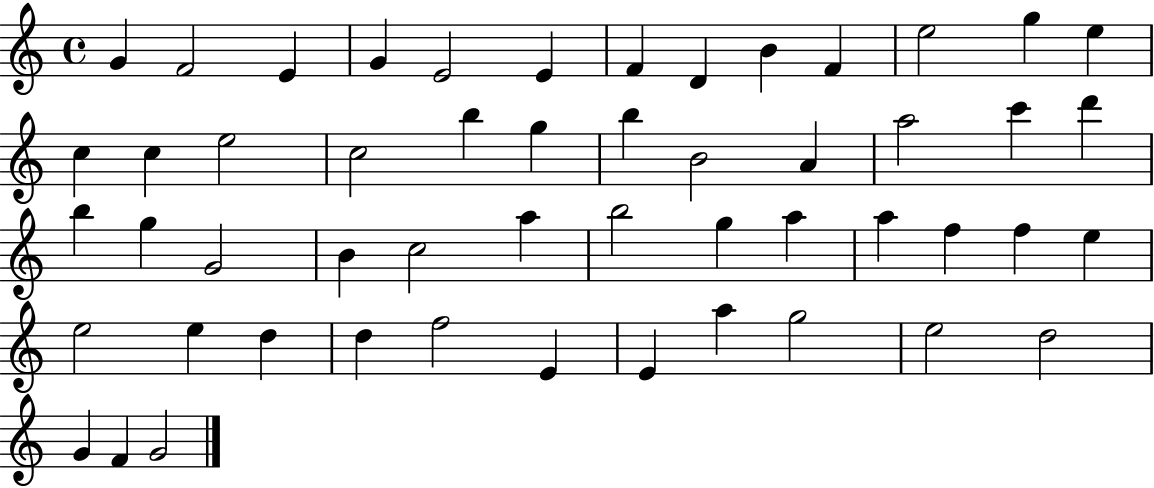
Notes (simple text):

G4/q F4/h E4/q G4/q E4/h E4/q F4/q D4/q B4/q F4/q E5/h G5/q E5/q C5/q C5/q E5/h C5/h B5/q G5/q B5/q B4/h A4/q A5/h C6/q D6/q B5/q G5/q G4/h B4/q C5/h A5/q B5/h G5/q A5/q A5/q F5/q F5/q E5/q E5/h E5/q D5/q D5/q F5/h E4/q E4/q A5/q G5/h E5/h D5/h G4/q F4/q G4/h